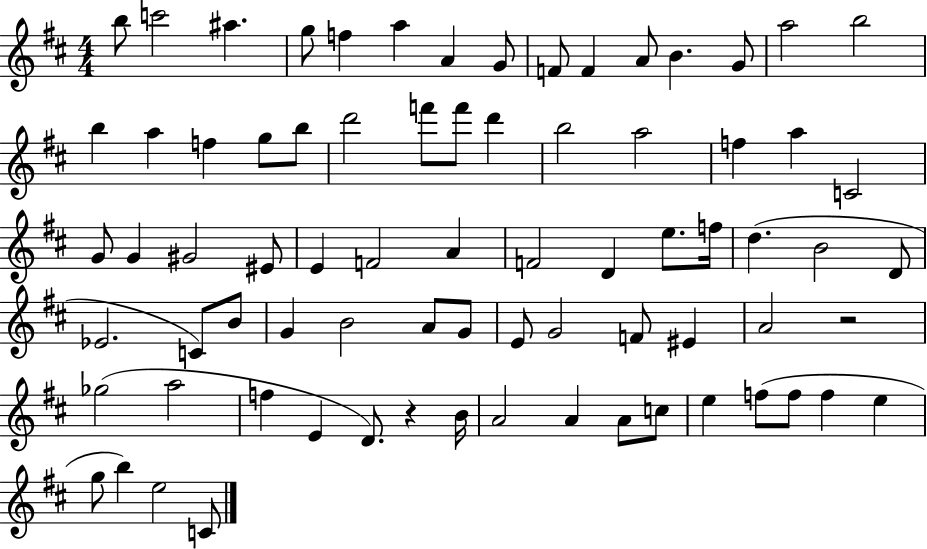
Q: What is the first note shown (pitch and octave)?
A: B5